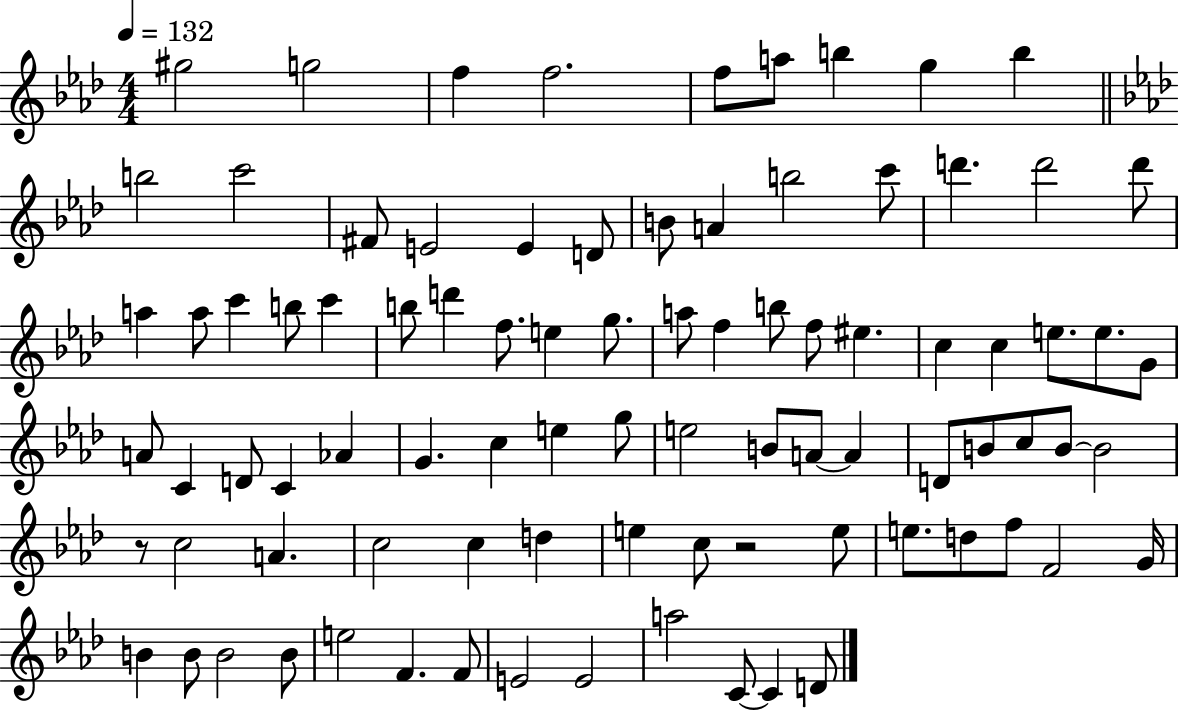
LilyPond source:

{
  \clef treble
  \numericTimeSignature
  \time 4/4
  \key aes \major
  \tempo 4 = 132
  gis''2 g''2 | f''4 f''2. | f''8 a''8 b''4 g''4 b''4 | \bar "||" \break \key f \minor b''2 c'''2 | fis'8 e'2 e'4 d'8 | b'8 a'4 b''2 c'''8 | d'''4. d'''2 d'''8 | \break a''4 a''8 c'''4 b''8 c'''4 | b''8 d'''4 f''8. e''4 g''8. | a''8 f''4 b''8 f''8 eis''4. | c''4 c''4 e''8. e''8. g'8 | \break a'8 c'4 d'8 c'4 aes'4 | g'4. c''4 e''4 g''8 | e''2 b'8 a'8~ a'4 | d'8 b'8 c''8 b'8~ b'2 | \break r8 c''2 a'4. | c''2 c''4 d''4 | e''4 c''8 r2 e''8 | e''8. d''8 f''8 f'2 g'16 | \break b'4 b'8 b'2 b'8 | e''2 f'4. f'8 | e'2 e'2 | a''2 c'8~ c'4 d'8 | \break \bar "|."
}